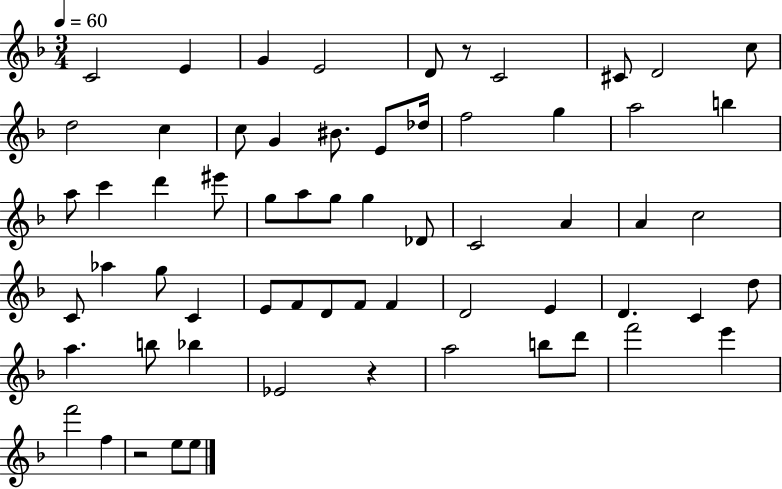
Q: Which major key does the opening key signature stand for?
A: F major